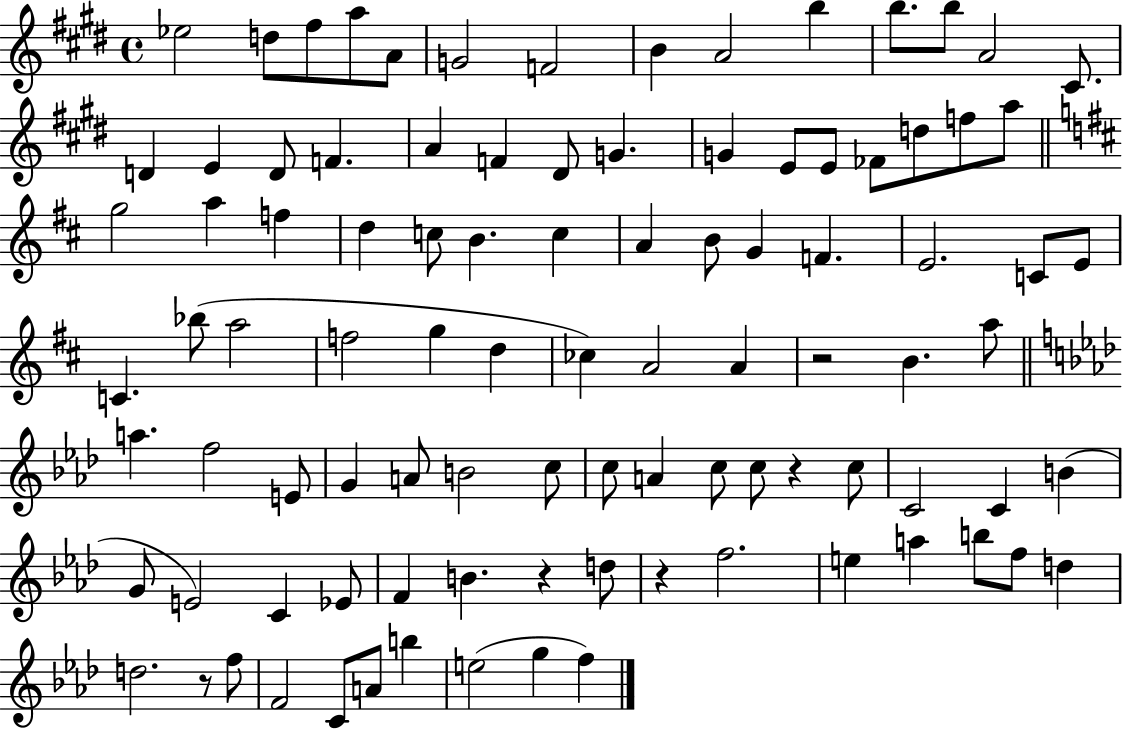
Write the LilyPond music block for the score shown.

{
  \clef treble
  \time 4/4
  \defaultTimeSignature
  \key e \major
  ees''2 d''8 fis''8 a''8 a'8 | g'2 f'2 | b'4 a'2 b''4 | b''8. b''8 a'2 cis'8. | \break d'4 e'4 d'8 f'4. | a'4 f'4 dis'8 g'4. | g'4 e'8 e'8 fes'8 d''8 f''8 a''8 | \bar "||" \break \key b \minor g''2 a''4 f''4 | d''4 c''8 b'4. c''4 | a'4 b'8 g'4 f'4. | e'2. c'8 e'8 | \break c'4. bes''8( a''2 | f''2 g''4 d''4 | ces''4) a'2 a'4 | r2 b'4. a''8 | \break \bar "||" \break \key aes \major a''4. f''2 e'8 | g'4 a'8 b'2 c''8 | c''8 a'4 c''8 c''8 r4 c''8 | c'2 c'4 b'4( | \break g'8 e'2) c'4 ees'8 | f'4 b'4. r4 d''8 | r4 f''2. | e''4 a''4 b''8 f''8 d''4 | \break d''2. r8 f''8 | f'2 c'8 a'8 b''4 | e''2( g''4 f''4) | \bar "|."
}